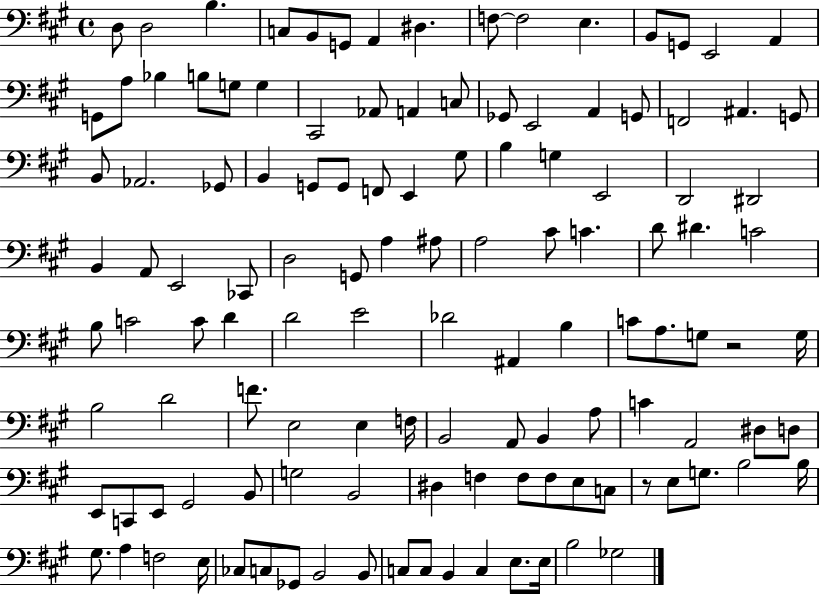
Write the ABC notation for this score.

X:1
T:
M:C
L:1/8
K:A clef=bass
D, D,4 B,3 | =C, B,, =G,, A,,2 ^D,3 | =F,- =F,4 E,3 | B,, =G,, E,,4 A,,2 |
=G,, A, _B,2 =B, =G, =G,2 | C,,4 _A,, =A,,2 =C, | _G,, E,,4 A,,2 =G,, | =F,,4 ^A,,3 =G,, |
B,, _A,,6 _G,, | B,,2 =G,, =G,, =F,, E,,2 ^G, | B,2 =G,2 E,,4 | D,,4 ^D,,4 |
B,,2 A,, E,,4 _C,, | D,4 =G,, A,2 ^A, | A,4 C =C3 | D ^D3 =C4 |
B, =C4 =C D2 | D4 E4 | _D4 ^A,,2 B,2 | =C A,3/2 =G, z4 =G,/2 |
B,4 D4 | =F3/2 E,4 E,2 =F,/2 | B,,4 A,, B,,2 A, | =C2 A,,4 ^D, =D, |
E,, =C,, E,, G,,4 B,, | =G,4 B,,4 | ^D,2 =F,2 =F, =F, E, =C, | z E, =G,3/2 B,4 B,/2 |
G,3/2 A,2 =F,4 E,/2 | _C, =C, _G,, B,,4 B,, | =C, =C, B,,2 =C,2 E,3/2 E,/2 | B,4 _G,4 |]